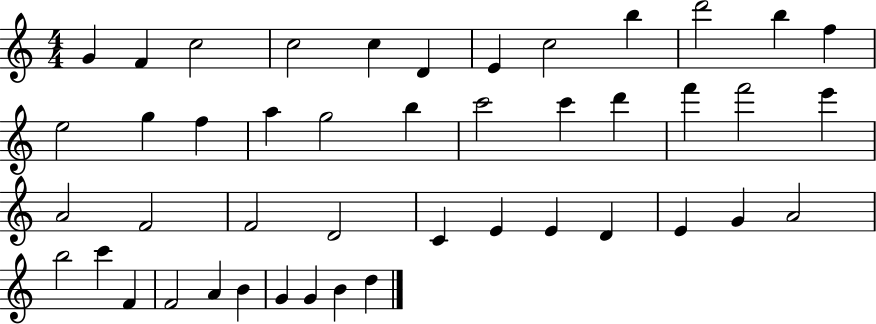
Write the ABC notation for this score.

X:1
T:
M:4/4
L:1/8
K:C
G2 F2 c4 | c4 c2 D2 | E2 c4 b2 | d'4 b2 f2 |
e4 g2 f2 | a2 g4 b2 | c'4 c'2 d'2 | f'2 f'4 e'2 |
A4 F4 | F4 D4 | C2 E2 E2 D2 | E2 G2 A4 |
b4 c'2 F2 | F4 A2 B2 | G2 G2 B2 d2 |]